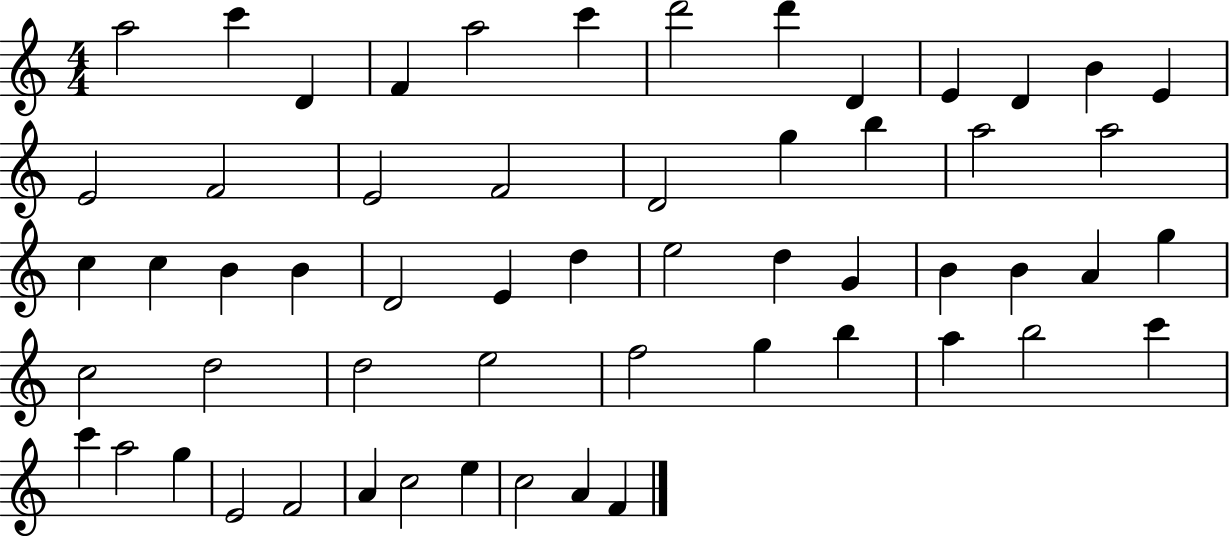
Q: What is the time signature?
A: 4/4